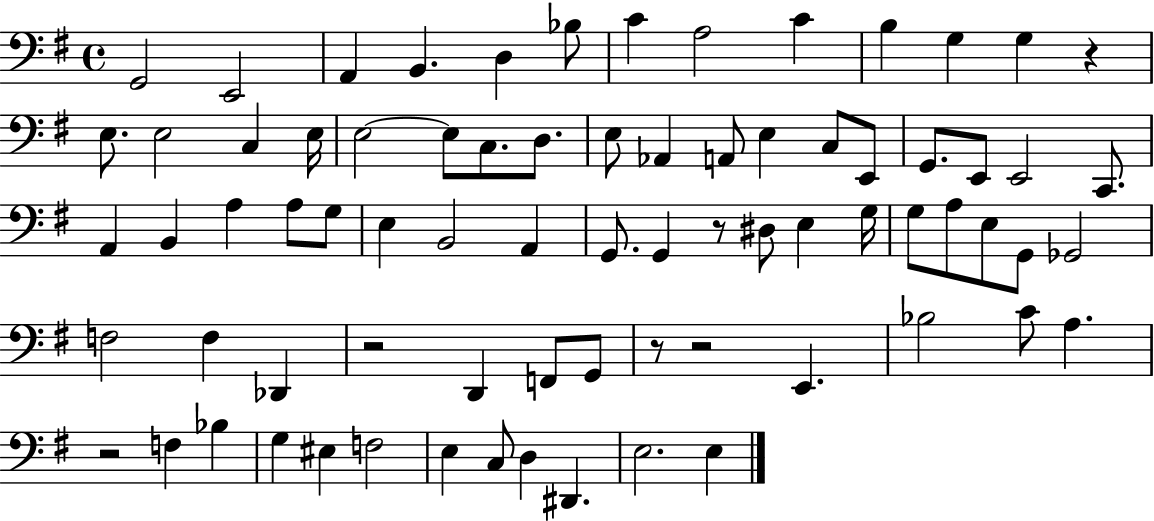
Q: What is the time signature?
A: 4/4